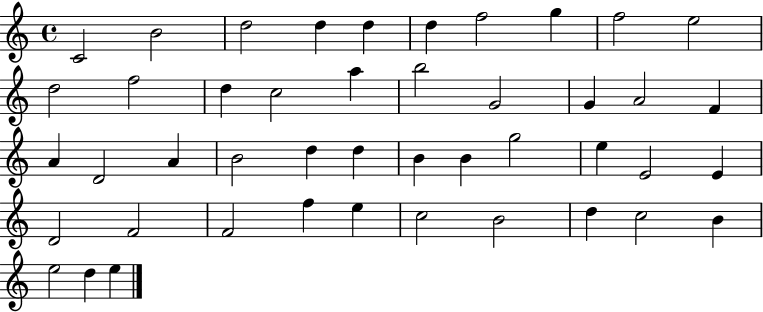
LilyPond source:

{
  \clef treble
  \time 4/4
  \defaultTimeSignature
  \key c \major
  c'2 b'2 | d''2 d''4 d''4 | d''4 f''2 g''4 | f''2 e''2 | \break d''2 f''2 | d''4 c''2 a''4 | b''2 g'2 | g'4 a'2 f'4 | \break a'4 d'2 a'4 | b'2 d''4 d''4 | b'4 b'4 g''2 | e''4 e'2 e'4 | \break d'2 f'2 | f'2 f''4 e''4 | c''2 b'2 | d''4 c''2 b'4 | \break e''2 d''4 e''4 | \bar "|."
}